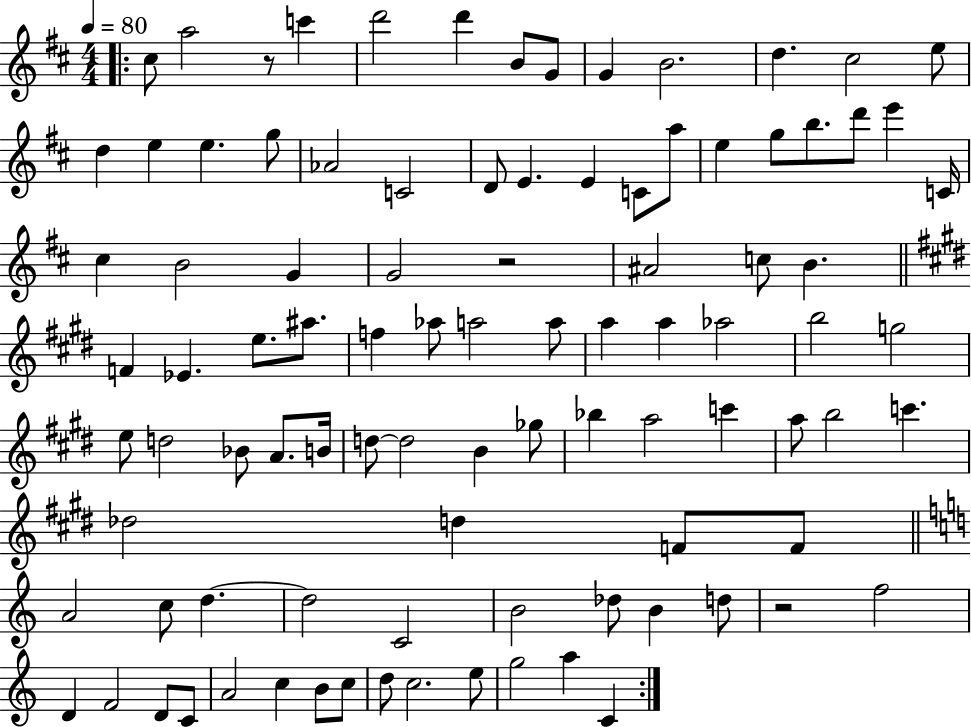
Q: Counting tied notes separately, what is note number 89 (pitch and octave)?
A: E5